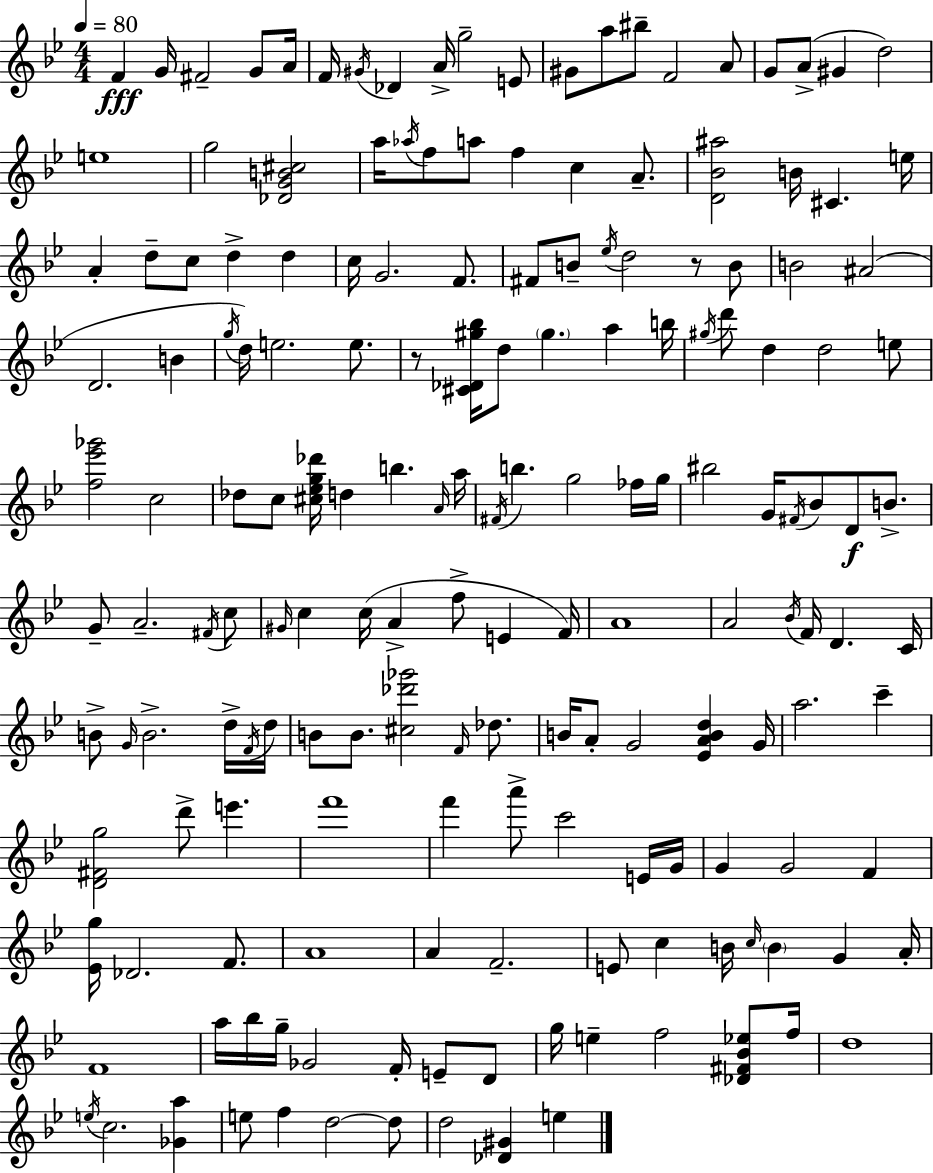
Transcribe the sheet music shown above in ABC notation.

X:1
T:
M:4/4
L:1/8
Q:1/4=80
K:Bb
!fff!F2 G/2 !tenuto!^F4 G A/2 | F/2 {/^G/2} _D2 !accent!A/2 !tenuto!=g4 =E | ^G a !tenuto!^b F4 A | G (!accent!A ^G2 d4) |
=e8 | g4 [_DG=B^c]4 | a/2 {/_a/2} f =a f2 c2 !tenuto!=A3/2 | [DB^a]4 =B/2 ^C3 =e/2 |
.A2 !tenuto!d c !accent!d2 d2 | c/2 G6 F3/2 | ^F !tenuto!=B {/e/2} d4 z =B | =B4 (^A4 |
D6 =B2 | {/g/2} d/2) =e6 =e3/2 | z [^C_D^gb]/2 =d ^g3 a2 =b/2 | {/^g/2} d' d2 d4 =e |
[fe'_g']4 c4 | _d c [^ceg_d']/2 =d2 =b3 {A/2} a/2 | {/^F/2} =b3 g4 _f/2 g/2 | ^b4 G/2 {/^F/2} _B !f!D !accent!=B3/2 |
!tenuto!G !tenuto!A6 {/^F/2} c | {^G/2} c2 (c/2 !accent!A2 !accent!f =E2 F/2) | A8 | A4 {/B/2} F/2 D3 C/2 |
!accent!=B {G/2} !accent!=B6 !accent!d/2 {/F/2} d/2 | =B =B3/2 [^c_d'_g']4 {F/2} _d3/2 | =B/2 .A G4 [EA=Bd]2 G/2 | a6 !tenuto!c'2 |
[D^Fg]4 !accent!d' =e'3 | f'8 | f'2 !accent!a' c'4 =E/2 G/2 | G2 G4 F2 |
[Eg]/2 _D6 F3/2 | A8 | A2 !tenuto!F6 | =E c2 =B/2 {c/2} =B2 G2 .A/2 |
F8 | a/2 b/2 !tenuto!g/2 _G4 .F/2 !tenuto!=E D | g/2 !tenuto!=e2 f4 [_D^FB_e] =f/2 | d8 |
{/=e/2} c6 [_Ga]2 | =e f2 d4- d | d4 [_D^G]2 =e2 |]